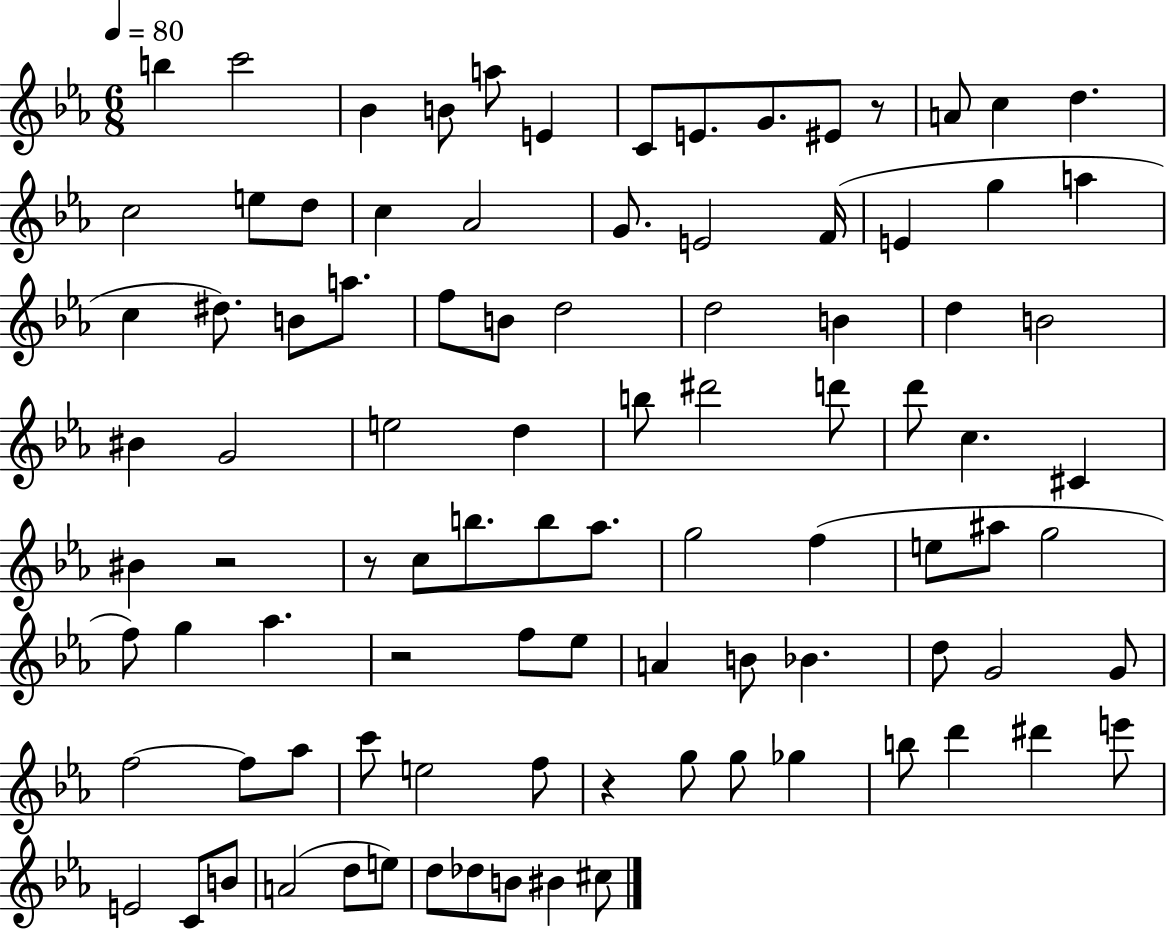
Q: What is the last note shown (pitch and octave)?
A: C#5